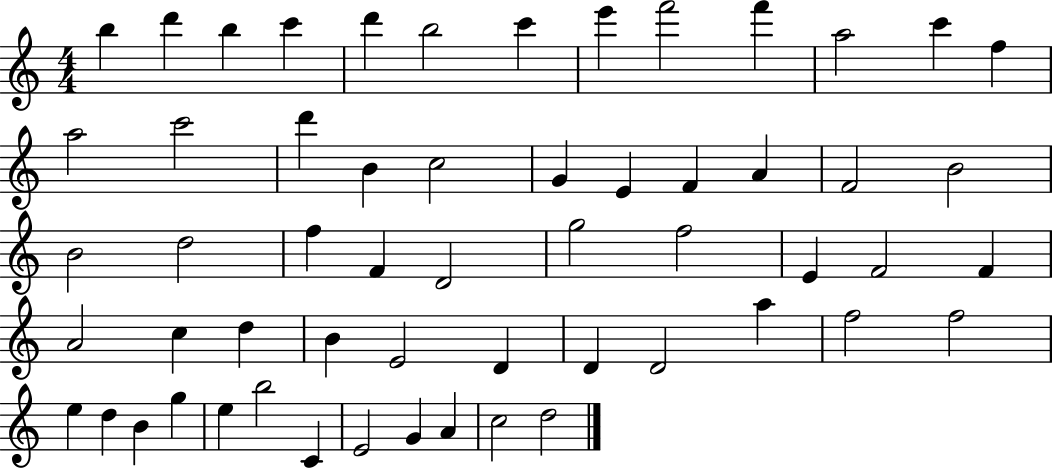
{
  \clef treble
  \numericTimeSignature
  \time 4/4
  \key c \major
  b''4 d'''4 b''4 c'''4 | d'''4 b''2 c'''4 | e'''4 f'''2 f'''4 | a''2 c'''4 f''4 | \break a''2 c'''2 | d'''4 b'4 c''2 | g'4 e'4 f'4 a'4 | f'2 b'2 | \break b'2 d''2 | f''4 f'4 d'2 | g''2 f''2 | e'4 f'2 f'4 | \break a'2 c''4 d''4 | b'4 e'2 d'4 | d'4 d'2 a''4 | f''2 f''2 | \break e''4 d''4 b'4 g''4 | e''4 b''2 c'4 | e'2 g'4 a'4 | c''2 d''2 | \break \bar "|."
}